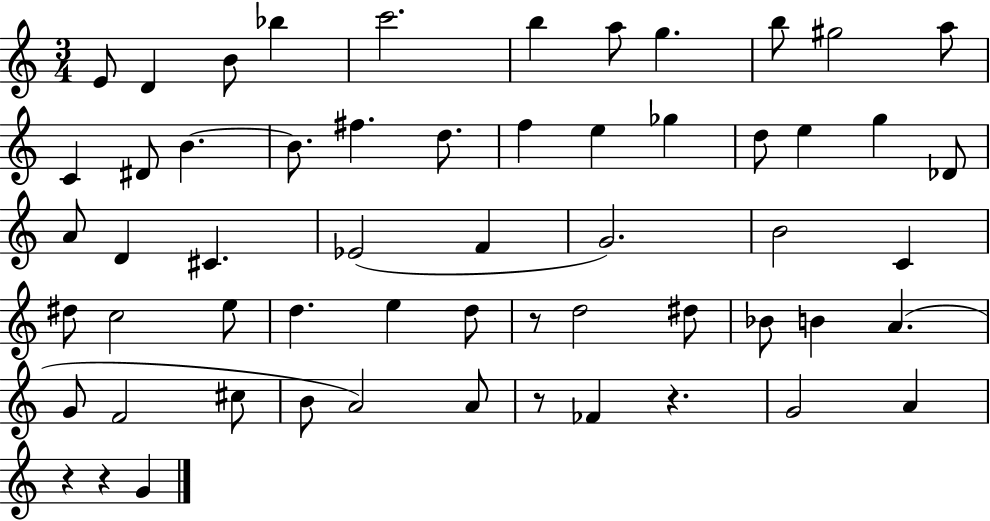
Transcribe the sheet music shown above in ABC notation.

X:1
T:
M:3/4
L:1/8
K:C
E D2 B _b2 | c'6 | b2 a g3 | b ^g4 a |
C2 ^D B3- | B3/2 ^f3 d3/2 | f2 e2 _g2 | d e2 g2 _D |
A D2 ^C3 | (_E4 F2 | G6) | B4 C2 |
^d c4 e | d3 e2 d | z d4 ^d | _B =B2 (A3 |
G F4 ^c | B A4) A | z _F2 z3 | G4 A2 |
z2 z2 G2 |]